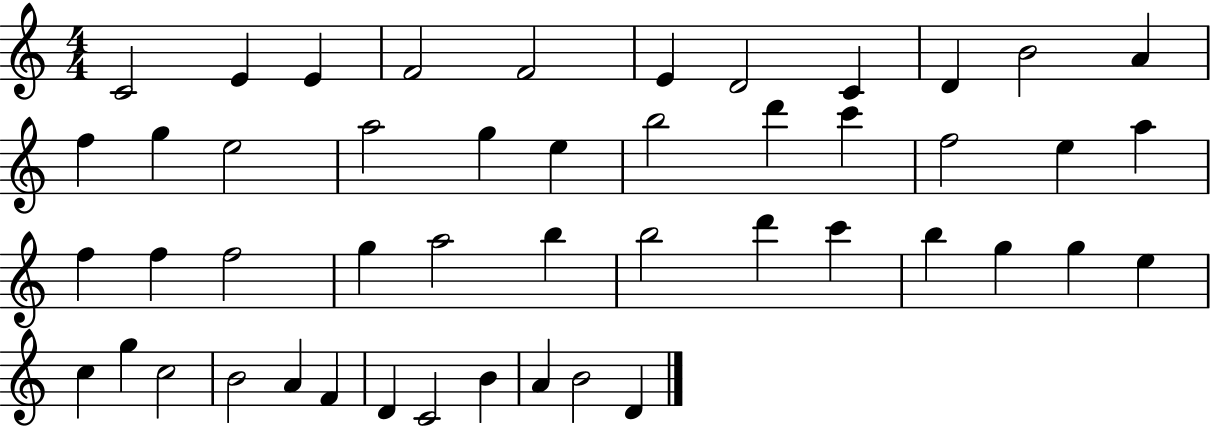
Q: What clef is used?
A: treble